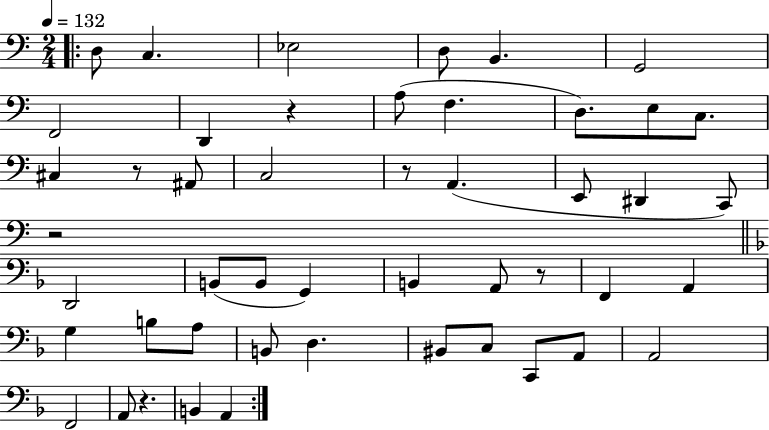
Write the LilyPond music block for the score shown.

{
  \clef bass
  \numericTimeSignature
  \time 2/4
  \key c \major
  \tempo 4 = 132
  \repeat volta 2 { \bar ".|:" d8 c4. | ees2 | d8 b,4. | g,2 | \break f,2 | d,4 r4 | a8( f4. | d8.) e8 c8. | \break cis4 r8 ais,8 | c2 | r8 a,4.( | e,8 dis,4 c,8) | \break r2 | \bar "||" \break \key f \major d,2 | b,8( b,8 g,4) | b,4 a,8 r8 | f,4 a,4 | \break g4 b8 a8 | b,8 d4. | bis,8 c8 c,8 a,8 | a,2 | \break f,2 | a,8 r4. | b,4 a,4 | }
}